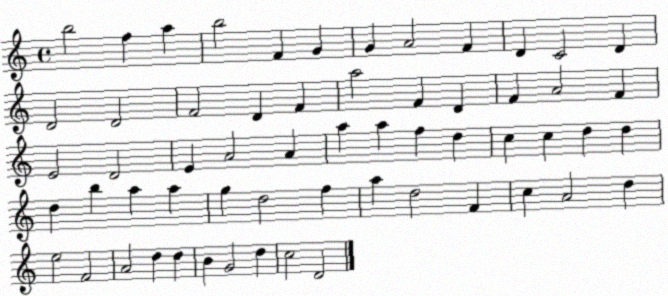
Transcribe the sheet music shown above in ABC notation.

X:1
T:
M:C
L:1/8
K:C
b4 f2 a2 | b4 F2 G2 | G2 A4 F2 | D2 C4 D2 |
D4 D4 | F4 D2 F2 | a4 F2 D2 | F2 A4 F2 |
E4 D4 | E2 A4 A2 | a2 a2 f2 d2 | c2 c2 d2 d2 |
d2 b2 a2 a2 | g2 d4 f2 | a2 d4 F2 | c2 A4 d2 |
e4 F4 | A4 d2 d2 | B2 G4 d2 | c4 D4 |]